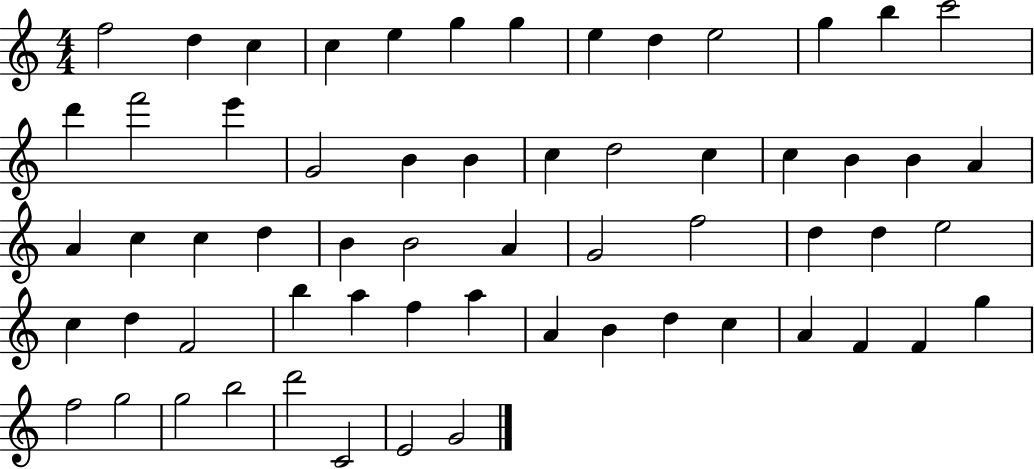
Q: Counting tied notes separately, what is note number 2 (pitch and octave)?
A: D5